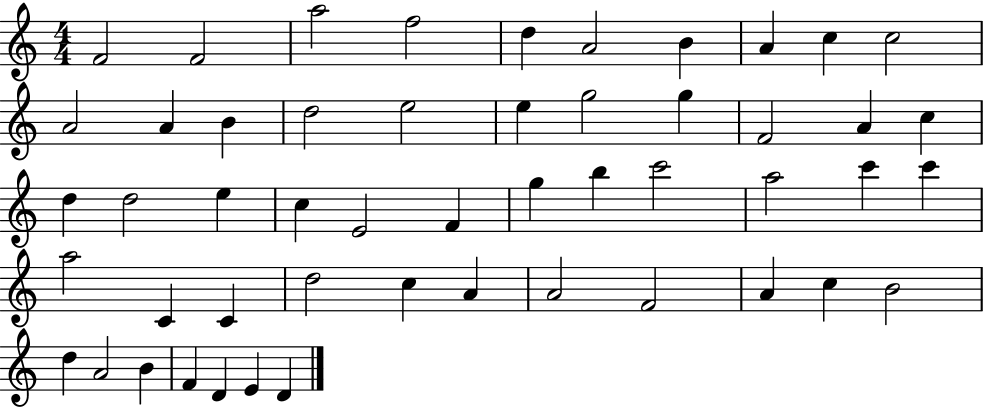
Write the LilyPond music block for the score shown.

{
  \clef treble
  \numericTimeSignature
  \time 4/4
  \key c \major
  f'2 f'2 | a''2 f''2 | d''4 a'2 b'4 | a'4 c''4 c''2 | \break a'2 a'4 b'4 | d''2 e''2 | e''4 g''2 g''4 | f'2 a'4 c''4 | \break d''4 d''2 e''4 | c''4 e'2 f'4 | g''4 b''4 c'''2 | a''2 c'''4 c'''4 | \break a''2 c'4 c'4 | d''2 c''4 a'4 | a'2 f'2 | a'4 c''4 b'2 | \break d''4 a'2 b'4 | f'4 d'4 e'4 d'4 | \bar "|."
}